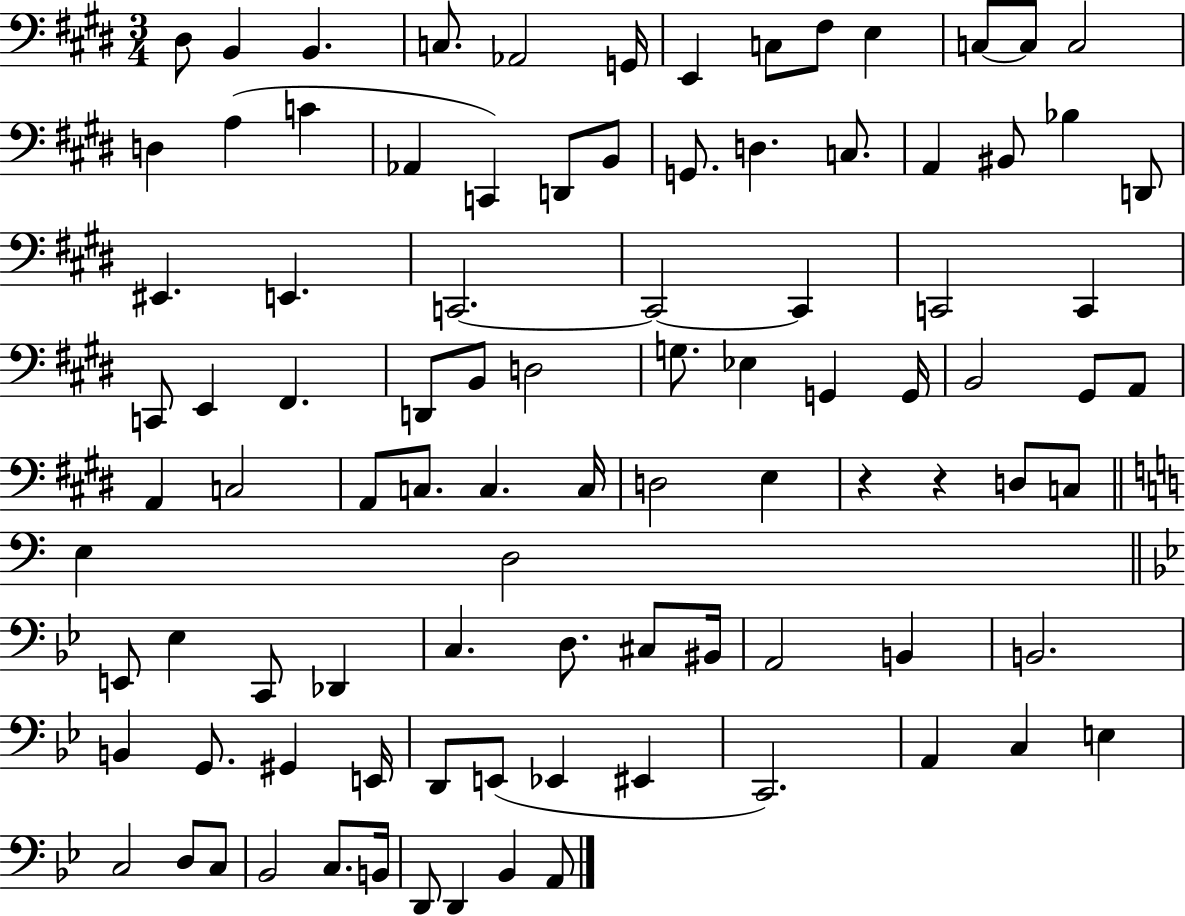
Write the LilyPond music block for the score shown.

{
  \clef bass
  \numericTimeSignature
  \time 3/4
  \key e \major
  dis8 b,4 b,4. | c8. aes,2 g,16 | e,4 c8 fis8 e4 | c8~ c8 c2 | \break d4 a4( c'4 | aes,4 c,4) d,8 b,8 | g,8. d4. c8. | a,4 bis,8 bes4 d,8 | \break eis,4. e,4. | c,2.~ | c,2~ c,4 | c,2 c,4 | \break c,8 e,4 fis,4. | d,8 b,8 d2 | g8. ees4 g,4 g,16 | b,2 gis,8 a,8 | \break a,4 c2 | a,8 c8. c4. c16 | d2 e4 | r4 r4 d8 c8 | \break \bar "||" \break \key c \major e4 d2 | \bar "||" \break \key bes \major e,8 ees4 c,8 des,4 | c4. d8. cis8 bis,16 | a,2 b,4 | b,2. | \break b,4 g,8. gis,4 e,16 | d,8 e,8( ees,4 eis,4 | c,2.) | a,4 c4 e4 | \break c2 d8 c8 | bes,2 c8. b,16 | d,8 d,4 bes,4 a,8 | \bar "|."
}